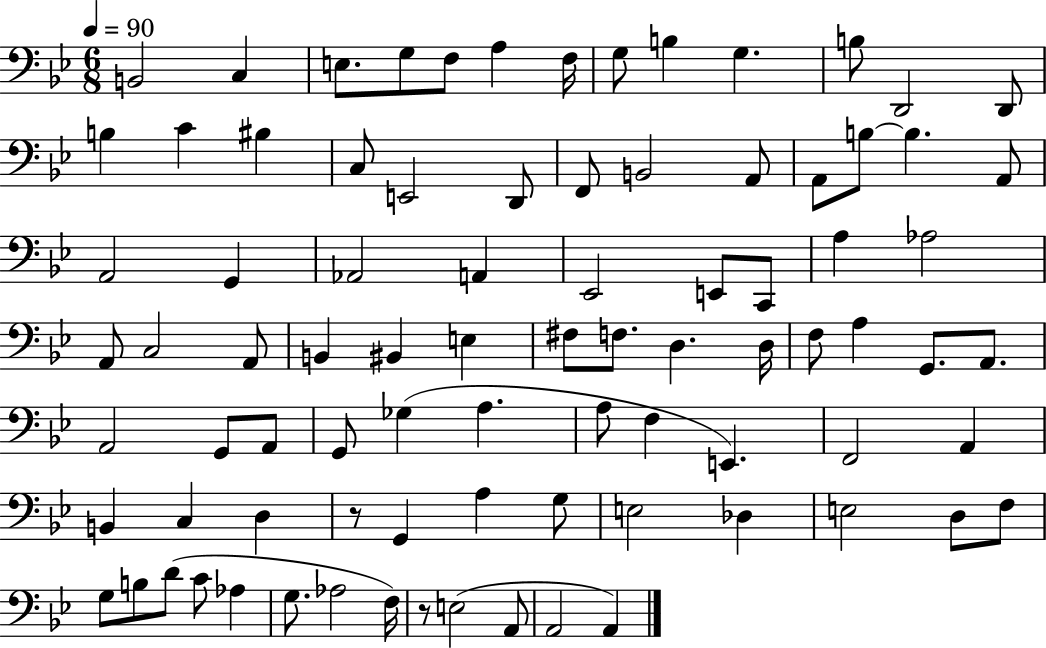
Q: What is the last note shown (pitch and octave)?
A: A2